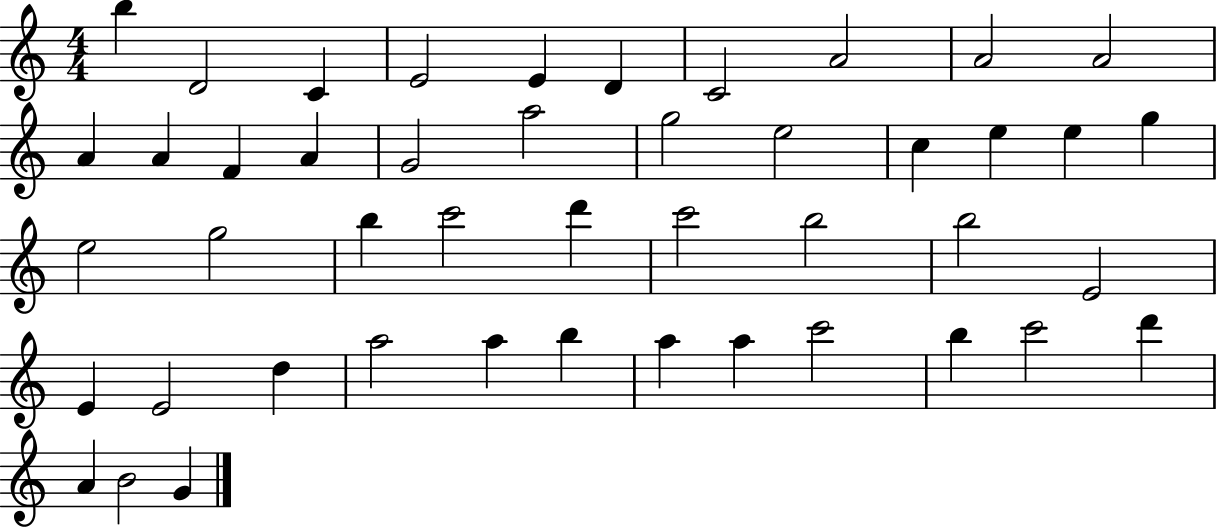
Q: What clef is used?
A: treble